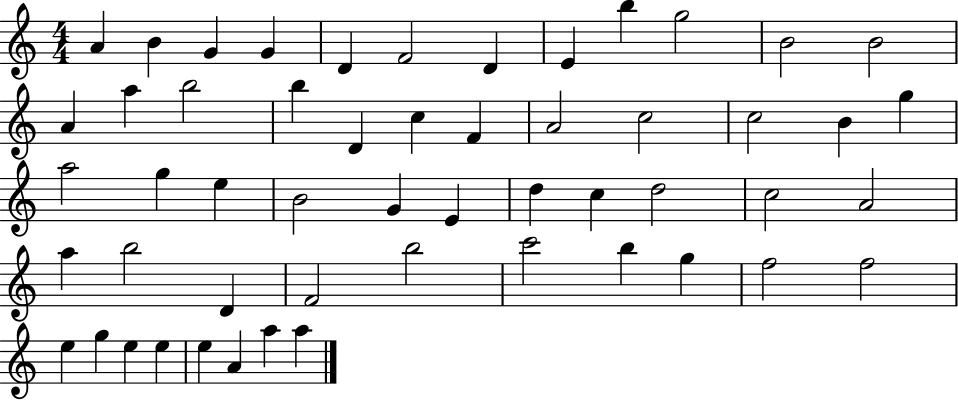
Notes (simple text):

A4/q B4/q G4/q G4/q D4/q F4/h D4/q E4/q B5/q G5/h B4/h B4/h A4/q A5/q B5/h B5/q D4/q C5/q F4/q A4/h C5/h C5/h B4/q G5/q A5/h G5/q E5/q B4/h G4/q E4/q D5/q C5/q D5/h C5/h A4/h A5/q B5/h D4/q F4/h B5/h C6/h B5/q G5/q F5/h F5/h E5/q G5/q E5/q E5/q E5/q A4/q A5/q A5/q